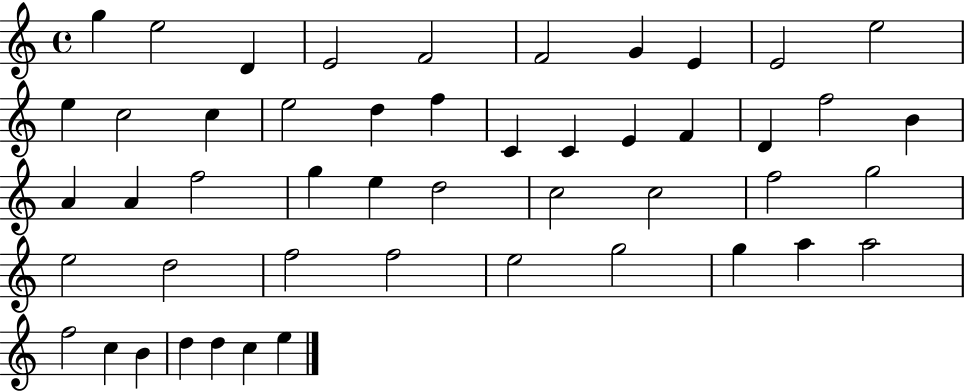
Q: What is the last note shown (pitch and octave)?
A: E5